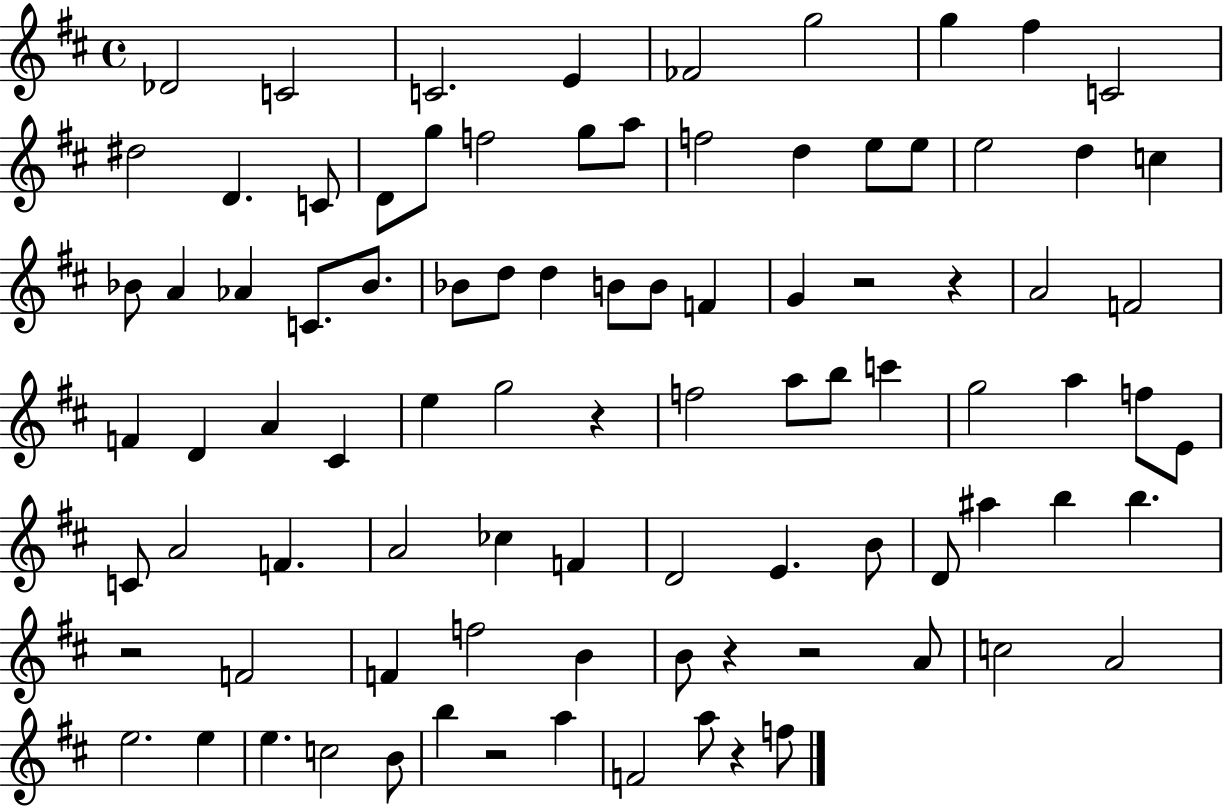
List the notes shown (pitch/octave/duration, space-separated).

Db4/h C4/h C4/h. E4/q Fb4/h G5/h G5/q F#5/q C4/h D#5/h D4/q. C4/e D4/e G5/e F5/h G5/e A5/e F5/h D5/q E5/e E5/e E5/h D5/q C5/q Bb4/e A4/q Ab4/q C4/e. Bb4/e. Bb4/e D5/e D5/q B4/e B4/e F4/q G4/q R/h R/q A4/h F4/h F4/q D4/q A4/q C#4/q E5/q G5/h R/q F5/h A5/e B5/e C6/q G5/h A5/q F5/e E4/e C4/e A4/h F4/q. A4/h Cb5/q F4/q D4/h E4/q. B4/e D4/e A#5/q B5/q B5/q. R/h F4/h F4/q F5/h B4/q B4/e R/q R/h A4/e C5/h A4/h E5/h. E5/q E5/q. C5/h B4/e B5/q R/h A5/q F4/h A5/e R/q F5/e